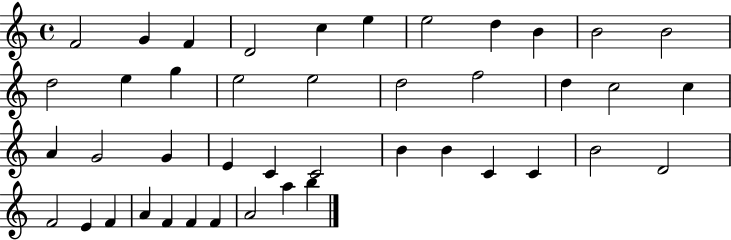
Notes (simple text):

F4/h G4/q F4/q D4/h C5/q E5/q E5/h D5/q B4/q B4/h B4/h D5/h E5/q G5/q E5/h E5/h D5/h F5/h D5/q C5/h C5/q A4/q G4/h G4/q E4/q C4/q C4/h B4/q B4/q C4/q C4/q B4/h D4/h F4/h E4/q F4/q A4/q F4/q F4/q F4/q A4/h A5/q B5/q